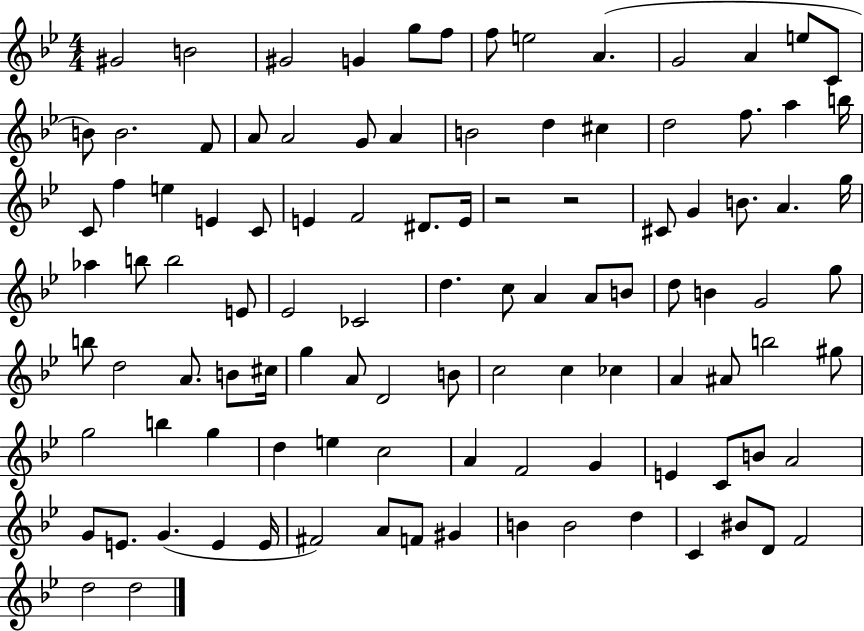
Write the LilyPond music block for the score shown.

{
  \clef treble
  \numericTimeSignature
  \time 4/4
  \key bes \major
  gis'2 b'2 | gis'2 g'4 g''8 f''8 | f''8 e''2 a'4.( | g'2 a'4 e''8 c'8 | \break b'8) b'2. f'8 | a'8 a'2 g'8 a'4 | b'2 d''4 cis''4 | d''2 f''8. a''4 b''16 | \break c'8 f''4 e''4 e'4 c'8 | e'4 f'2 dis'8. e'16 | r2 r2 | cis'8 g'4 b'8. a'4. g''16 | \break aes''4 b''8 b''2 e'8 | ees'2 ces'2 | d''4. c''8 a'4 a'8 b'8 | d''8 b'4 g'2 g''8 | \break b''8 d''2 a'8. b'8 cis''16 | g''4 a'8 d'2 b'8 | c''2 c''4 ces''4 | a'4 ais'8 b''2 gis''8 | \break g''2 b''4 g''4 | d''4 e''4 c''2 | a'4 f'2 g'4 | e'4 c'8 b'8 a'2 | \break g'8 e'8. g'4.( e'4 e'16 | fis'2) a'8 f'8 gis'4 | b'4 b'2 d''4 | c'4 bis'8 d'8 f'2 | \break d''2 d''2 | \bar "|."
}